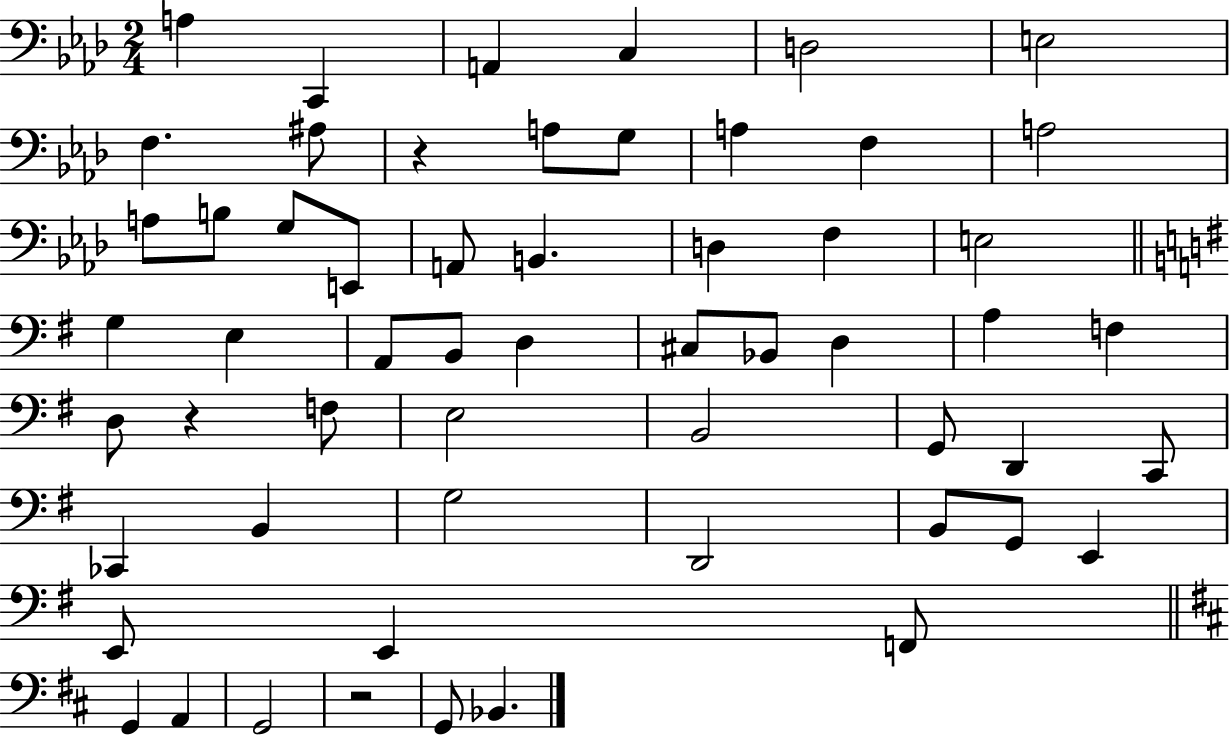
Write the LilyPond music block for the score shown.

{
  \clef bass
  \numericTimeSignature
  \time 2/4
  \key aes \major
  a4 c,4 | a,4 c4 | d2 | e2 | \break f4. ais8 | r4 a8 g8 | a4 f4 | a2 | \break a8 b8 g8 e,8 | a,8 b,4. | d4 f4 | e2 | \break \bar "||" \break \key g \major g4 e4 | a,8 b,8 d4 | cis8 bes,8 d4 | a4 f4 | \break d8 r4 f8 | e2 | b,2 | g,8 d,4 c,8 | \break ces,4 b,4 | g2 | d,2 | b,8 g,8 e,4 | \break e,8 e,4 f,8 | \bar "||" \break \key b \minor g,4 a,4 | g,2 | r2 | g,8 bes,4. | \break \bar "|."
}